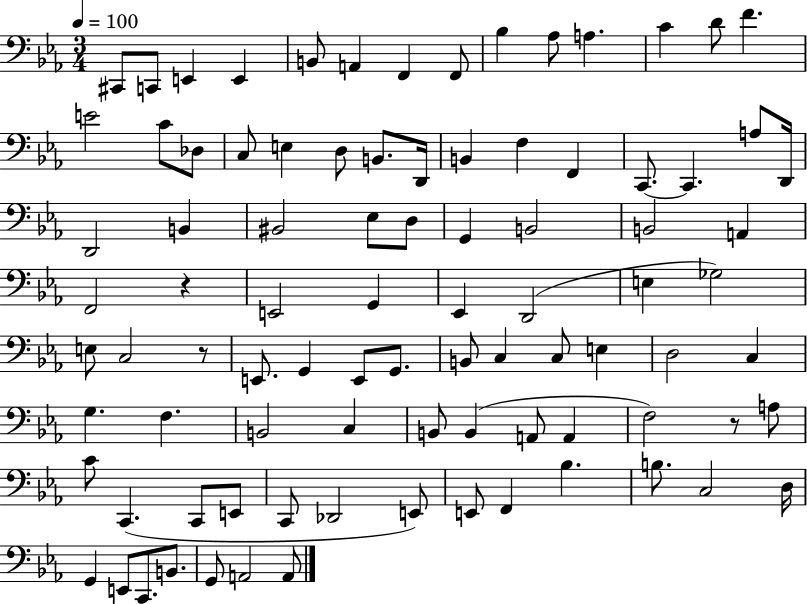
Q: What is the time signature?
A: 3/4